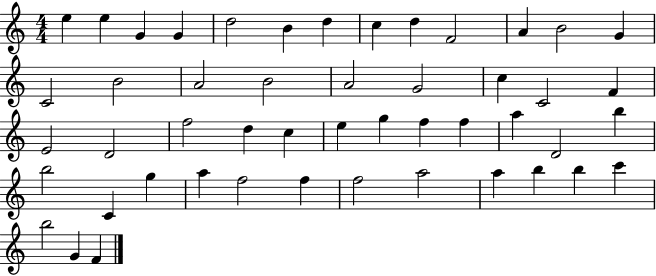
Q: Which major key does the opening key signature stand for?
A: C major